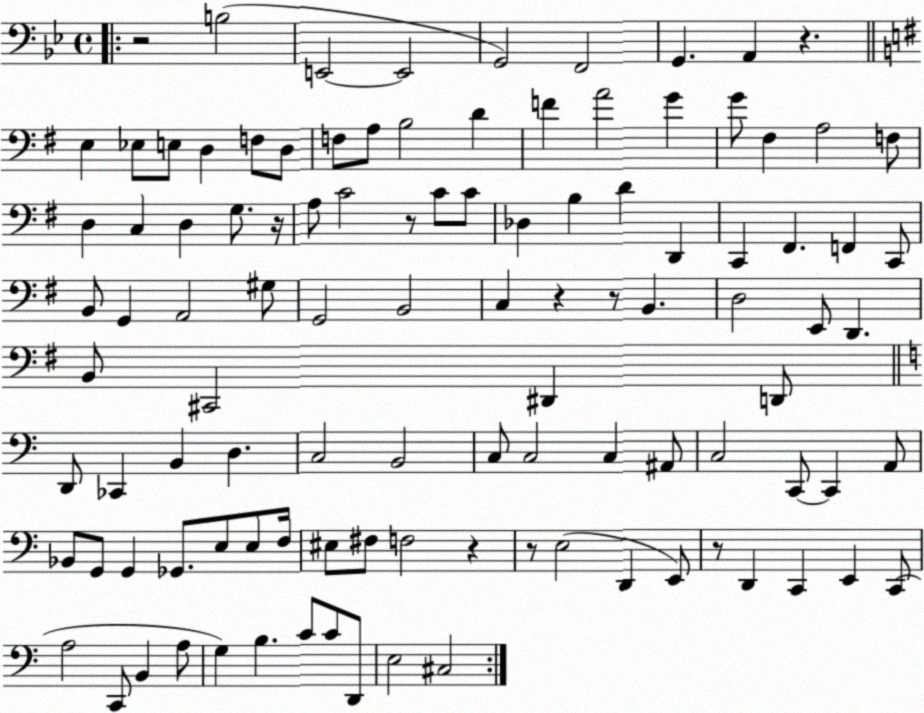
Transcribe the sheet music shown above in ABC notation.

X:1
T:
M:C
L:1/8
K:Bb clef=bass
|: z4 (=B,4 | =E,,4- =E,,4 | G,,4) F,,4 | G,,3 A,,2 z3 ||
K:G clef=bass
E,2 _E, =E, D,2 =F, D, | =F, A, B,4 D2 | =F2 A4 G2 | G F,2 A,4 =F, |
D,2 C,2 D,2 G,3/2 z/2 | A, C4 z C C | _D,2 B,2 =D2 =D,,2 | C,,2 F,,3 =F,,2 C,, |
B,, G,,2 A,,4 ^G, | G,,4 B,,4 | C,2 z2 z B,,3 | D,4 E,, D,,3 |
B,, ^C,,4 ^D,,2 =D,, ||
K:Am clef=bass
D,, _C,,2 B,,2 D,3 | C,4 B,,4 | C, C,4 C,2 ^A,, | C,4 C,,- C,,2 A,, |
_B,, G,, G,,2 _G,,3/2 E, E, F,/2 | ^E, ^F, =F,4 z2 | z (E,4 D,,2 E,,) | z D,,2 C,,2 E,,2 (C,, |
A,4 C,, B,,2 A, | G,2) B,3 C C D,, | E,4 ^C,4 :|